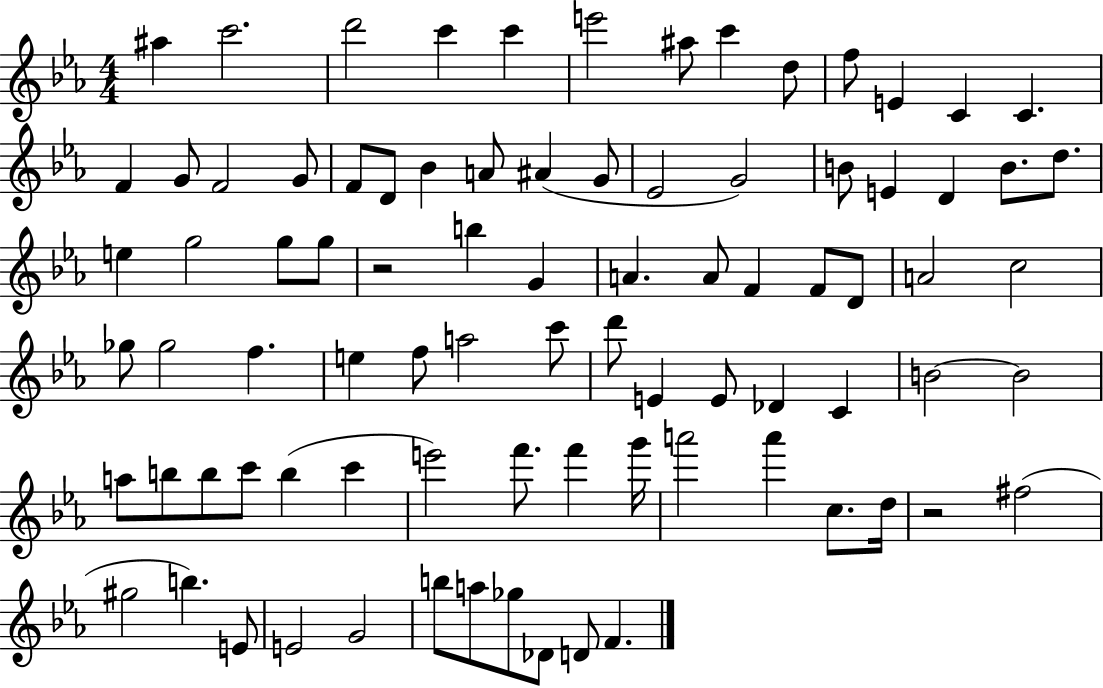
{
  \clef treble
  \numericTimeSignature
  \time 4/4
  \key ees \major
  ais''4 c'''2. | d'''2 c'''4 c'''4 | e'''2 ais''8 c'''4 d''8 | f''8 e'4 c'4 c'4. | \break f'4 g'8 f'2 g'8 | f'8 d'8 bes'4 a'8 ais'4( g'8 | ees'2 g'2) | b'8 e'4 d'4 b'8. d''8. | \break e''4 g''2 g''8 g''8 | r2 b''4 g'4 | a'4. a'8 f'4 f'8 d'8 | a'2 c''2 | \break ges''8 ges''2 f''4. | e''4 f''8 a''2 c'''8 | d'''8 e'4 e'8 des'4 c'4 | b'2~ b'2 | \break a''8 b''8 b''8 c'''8 b''4( c'''4 | e'''2) f'''8. f'''4 g'''16 | a'''2 a'''4 c''8. d''16 | r2 fis''2( | \break gis''2 b''4.) e'8 | e'2 g'2 | b''8 a''8 ges''8 des'8 d'8 f'4. | \bar "|."
}